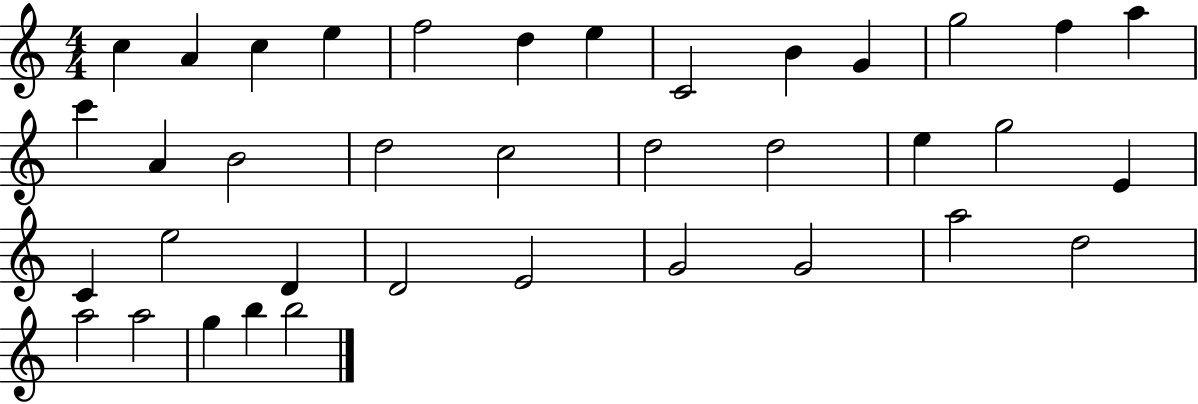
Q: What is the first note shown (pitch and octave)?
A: C5